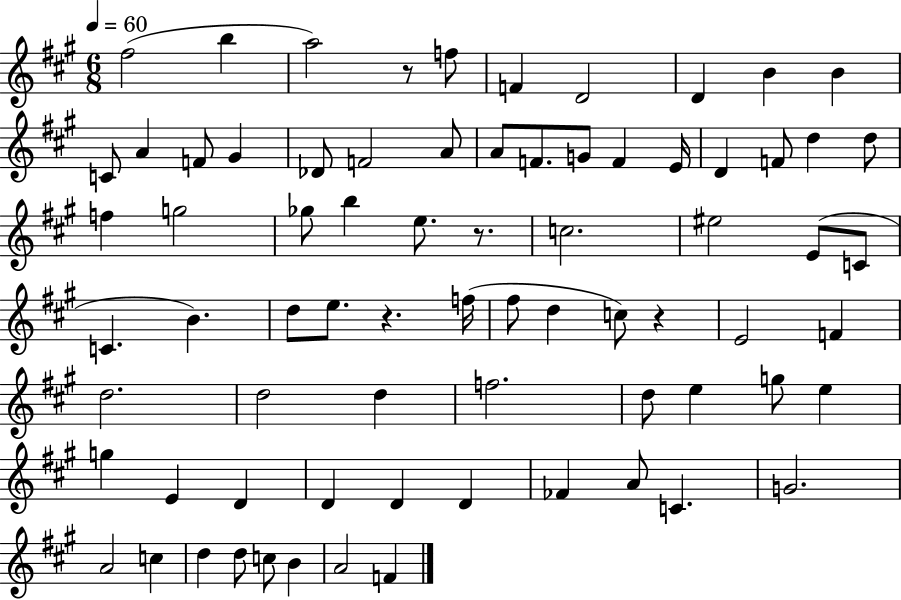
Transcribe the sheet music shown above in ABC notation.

X:1
T:
M:6/8
L:1/8
Q:1/4=60
K:A
(f4 b2 | a4) z =f | =F2 D4 | D2 B2 B2 |
=C A2 =F G2 | _D =F4 A | A =F3/2 =G =F2 E/2 | D2 =F d2 d |
=f2 =g4 | _g b2 e3/2 z3/2 | =c6 | ^e4 (=E =C |
=C3 B3) | d e3/2 z3 (=f/2 | f d2 =c) z2 | E4 =F2 |
d6 | d4 d2 | =f6 | d e2 =g e2 |
=g2 E2 D2 | D2 D2 D2 | _F2 A =C3 | =G6 |
A4 =c2 | d2 d =c B2 | A4 =F2 |]